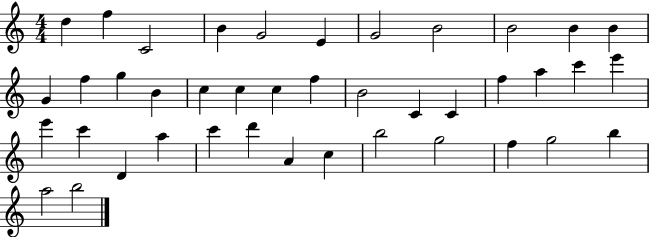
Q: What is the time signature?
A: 4/4